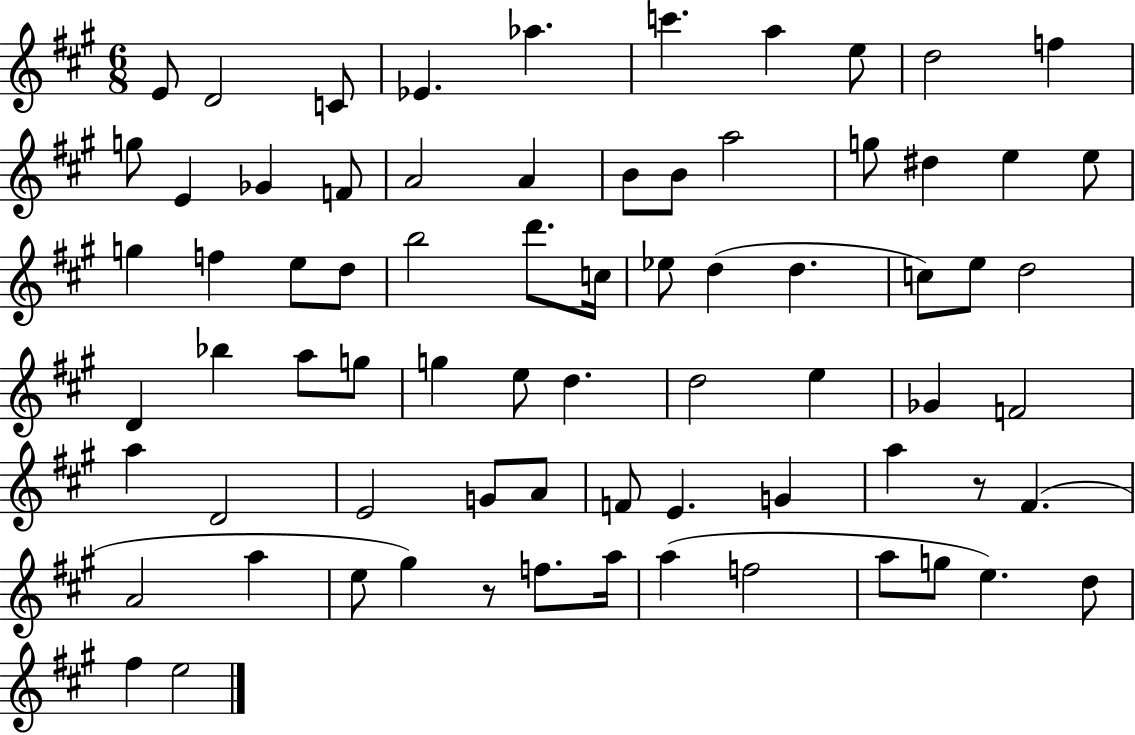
E4/e D4/h C4/e Eb4/q. Ab5/q. C6/q. A5/q E5/e D5/h F5/q G5/e E4/q Gb4/q F4/e A4/h A4/q B4/e B4/e A5/h G5/e D#5/q E5/q E5/e G5/q F5/q E5/e D5/e B5/h D6/e. C5/s Eb5/e D5/q D5/q. C5/e E5/e D5/h D4/q Bb5/q A5/e G5/e G5/q E5/e D5/q. D5/h E5/q Gb4/q F4/h A5/q D4/h E4/h G4/e A4/e F4/e E4/q. G4/q A5/q R/e F#4/q. A4/h A5/q E5/e G#5/q R/e F5/e. A5/s A5/q F5/h A5/e G5/e E5/q. D5/e F#5/q E5/h